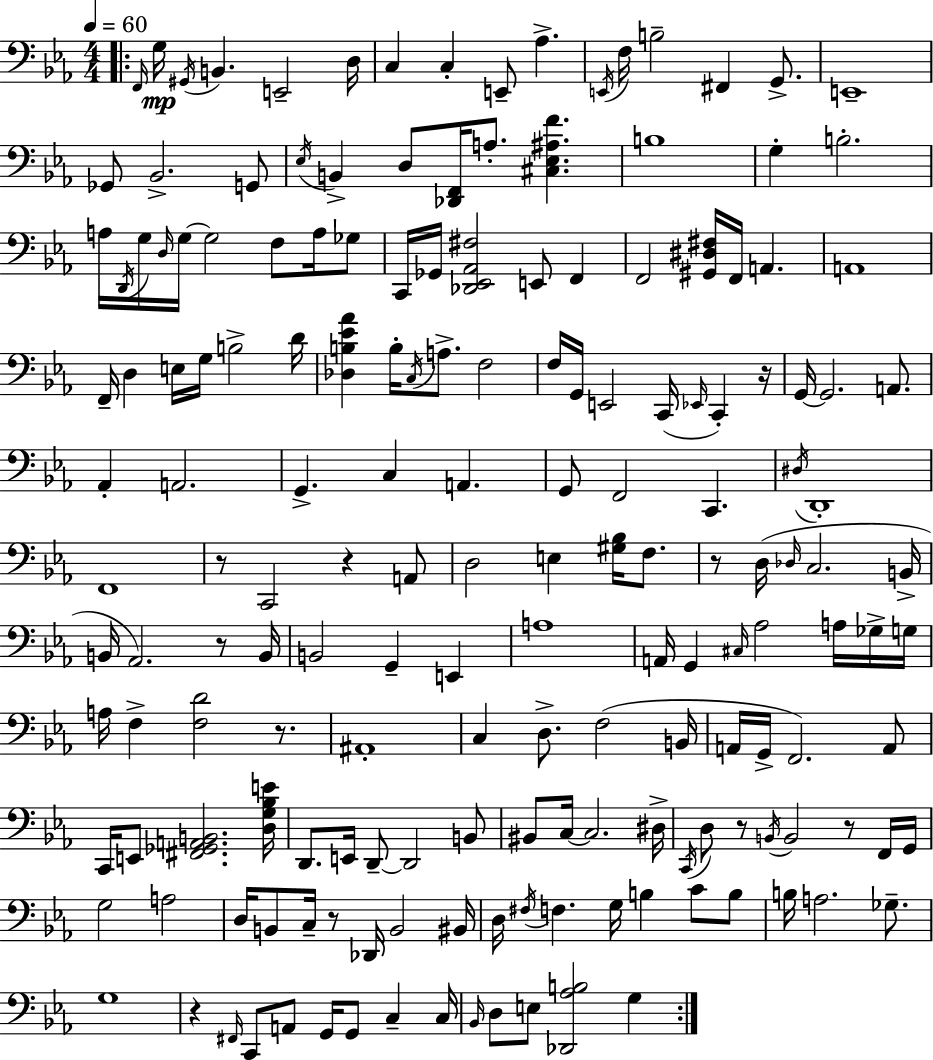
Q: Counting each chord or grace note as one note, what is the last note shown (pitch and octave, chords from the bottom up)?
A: G3